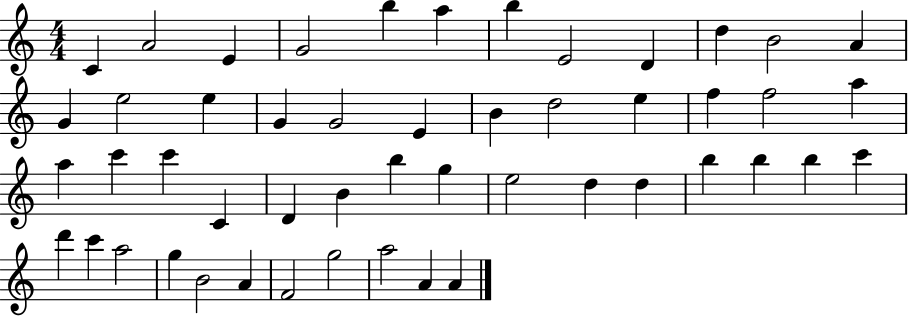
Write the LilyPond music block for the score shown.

{
  \clef treble
  \numericTimeSignature
  \time 4/4
  \key c \major
  c'4 a'2 e'4 | g'2 b''4 a''4 | b''4 e'2 d'4 | d''4 b'2 a'4 | \break g'4 e''2 e''4 | g'4 g'2 e'4 | b'4 d''2 e''4 | f''4 f''2 a''4 | \break a''4 c'''4 c'''4 c'4 | d'4 b'4 b''4 g''4 | e''2 d''4 d''4 | b''4 b''4 b''4 c'''4 | \break d'''4 c'''4 a''2 | g''4 b'2 a'4 | f'2 g''2 | a''2 a'4 a'4 | \break \bar "|."
}